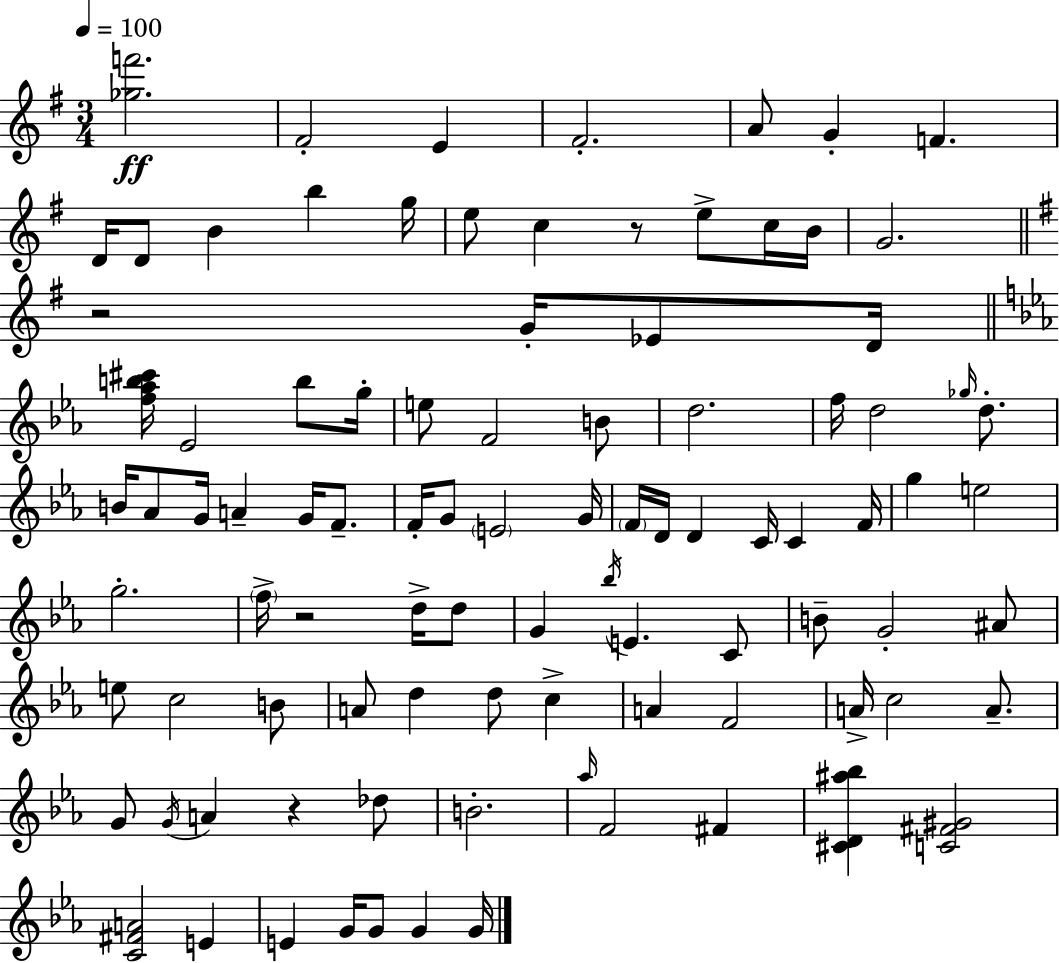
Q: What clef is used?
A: treble